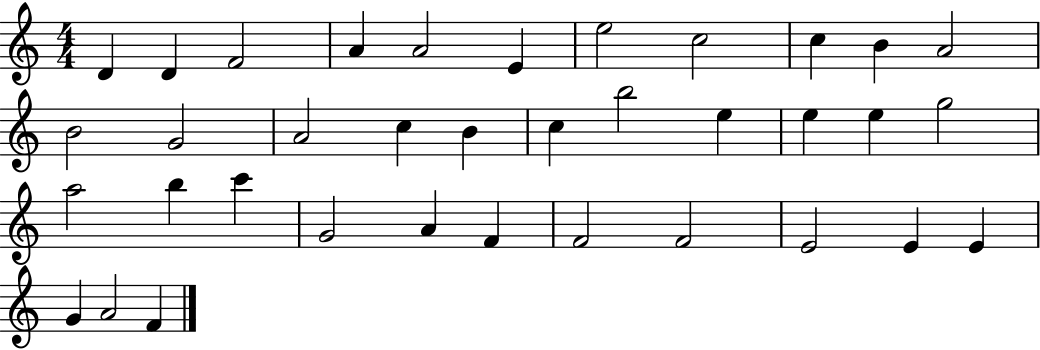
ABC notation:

X:1
T:
M:4/4
L:1/8
K:C
D2 D2 F4 | A2 A4 E2 | e4 c4 | c2 B2 A4 |
B4 G4 | A4 c2 B2 | c2 b4 e2 | e2 e2 g4 |
a4 b2 c'2 | G4 A2 F2 | F4 F4 | E4 E2 E2 |
G2 A4 F2 |]